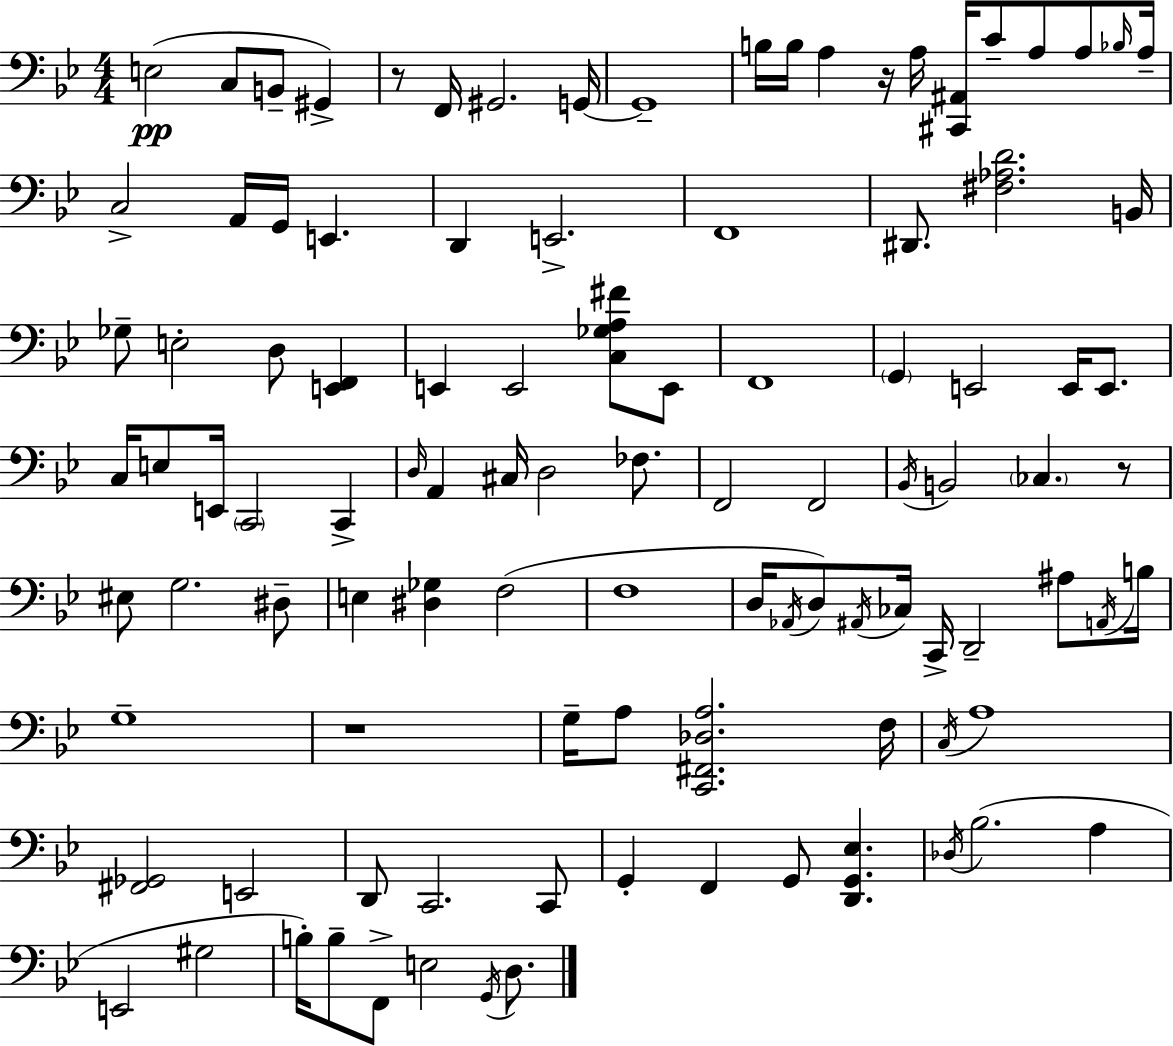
X:1
T:
M:4/4
L:1/8
K:Bb clef=bass
(!pp!=E,4 C, !tenuto!=B,, !accent!^G,,2) | z F,,/2 ^G,,6 =G,,/2- | !tenuto!G,,8 | =B,/2 =B,/2 A,2 z/2 A,/2 [^C,,^A,,]/2 !tenuto!=C =A, =A, {_B,/2} !tenuto!=A,/2 |
!accent!C,4 A,,/2 G,,/2 =E,,3 | D,,2 !accent!=E,,6 | F,,8 | ^D,,3/2 [^F,_A,=D]6 =B,,/2 |
!tenuto!_G, .=E,4 D, [=E,,F,,]2 | =E,,2 =E,,4 [C,_G,A,^F] =E,, | F,,8 | G,,2 =E,,4 =E,,/2 =E,,3/2 |
C,/2 =E, =E,,/2 C,,4 !accent!C,,2 | {D,/2} A,,2 ^C,/2 D,4 _F,3/2 | F,,4 F,,4 | {/B,,/2} =B,,4 _C,3 z |
^E, G,6 !tenuto!^D, | =E,2 [^D,_G,]2 (F,4 | F,8 | D,/2 {/_A,,/2} D,) {/^A,,/2} _C,/2 !accent!=C,,/2 !tenuto!D,,4 ^A, {/=A,,/2} =B,/2 |
!tenuto!G,8 | z8 | !tenuto!G,/2 A, [C,,^F,,_D,A,]6 =F,/2 | {/C,/2} A,8 |
[^F,,_G,,]4 =E,,4 | D,, C,,6 C,, | .G,,2 F,,2 G,, [D,,G,,E,]3 | {/_D,/2} (B,6 A,2 |
=E,,4 ^G,4 | .=B,/2) !tenuto!=B, !accent!F,, =E,4 {/G,,/2} D,3/2 |]